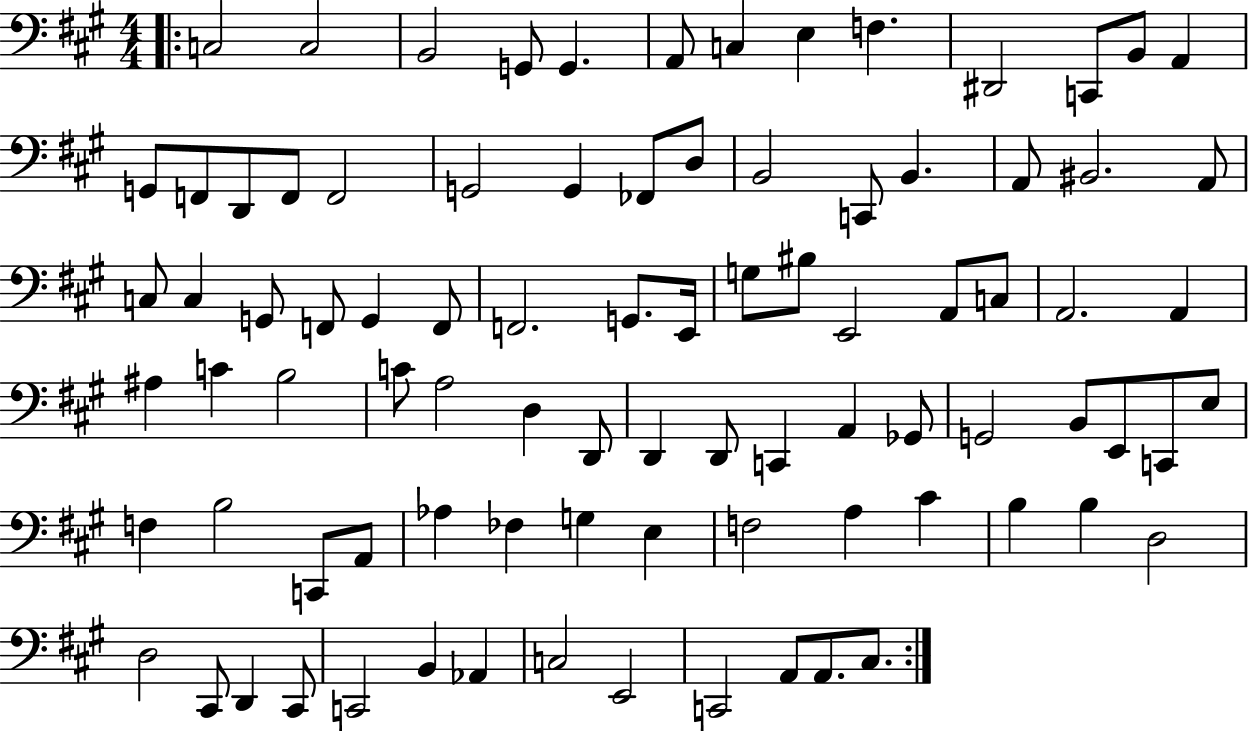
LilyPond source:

{
  \clef bass
  \numericTimeSignature
  \time 4/4
  \key a \major
  \repeat volta 2 { \bar ".|:" c2 c2 | b,2 g,8 g,4. | a,8 c4 e4 f4. | dis,2 c,8 b,8 a,4 | \break g,8 f,8 d,8 f,8 f,2 | g,2 g,4 fes,8 d8 | b,2 c,8 b,4. | a,8 bis,2. a,8 | \break c8 c4 g,8 f,8 g,4 f,8 | f,2. g,8. e,16 | g8 bis8 e,2 a,8 c8 | a,2. a,4 | \break ais4 c'4 b2 | c'8 a2 d4 d,8 | d,4 d,8 c,4 a,4 ges,8 | g,2 b,8 e,8 c,8 e8 | \break f4 b2 c,8 a,8 | aes4 fes4 g4 e4 | f2 a4 cis'4 | b4 b4 d2 | \break d2 cis,8 d,4 cis,8 | c,2 b,4 aes,4 | c2 e,2 | c,2 a,8 a,8. cis8. | \break }
}